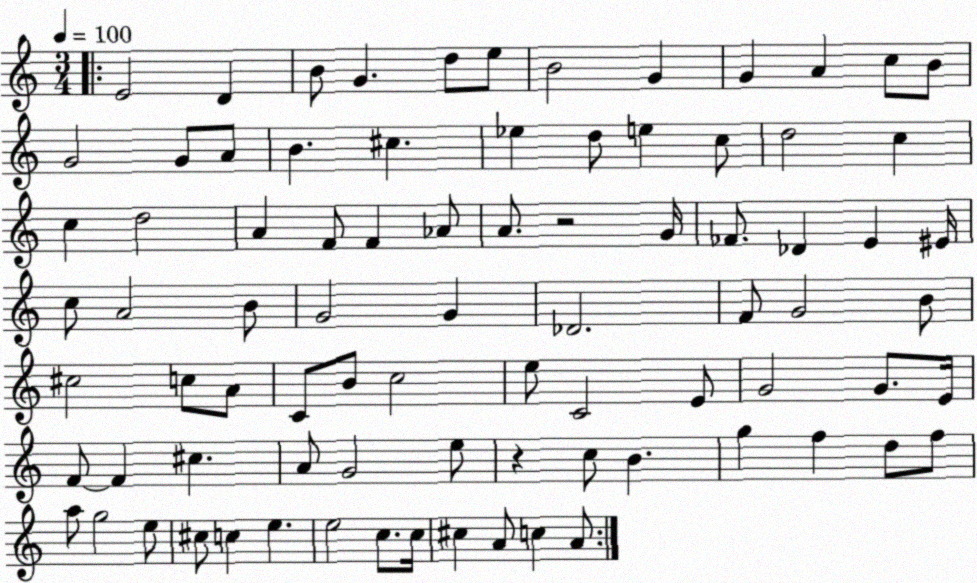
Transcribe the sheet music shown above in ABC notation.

X:1
T:
M:3/4
L:1/8
Q:1/4=100
K:C
|: E4 D2 | B G3 d e | B4 G2 | G2 A2 c B |
G4 G A | B3 ^c3 | _e2 d =e2 c | d4 c2 |
c2 d4 | A2 F F2 _A | A3/2 z4 G/2 | _F3/2 _D2 E2 ^E/2 |
c A4 B | G4 G2 | _D6 | F G4 B |
^c4 =c A | C B c4 | e C4 E | G4 G3/2 E/2 |
F- F2 ^c3 | A G4 e | z2 c B3 | g2 f2 d f |
a g4 e | ^c =c2 e3 | e4 c3/2 c/2 | ^c2 A =c2 A :|